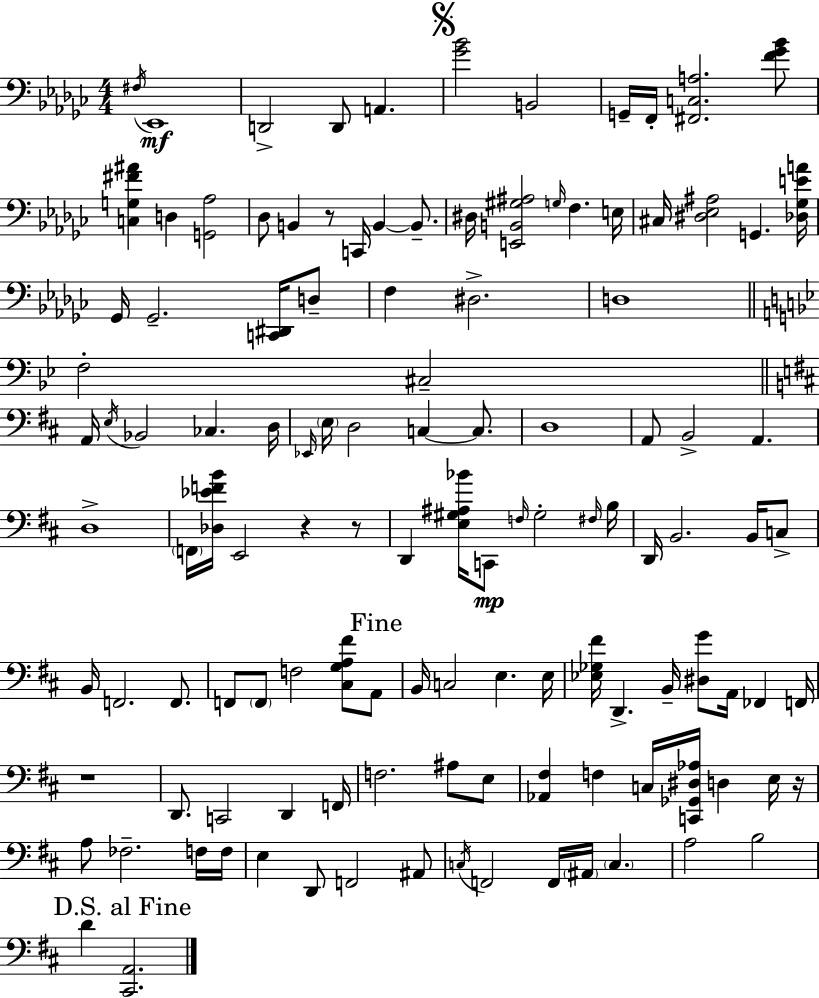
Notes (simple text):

{F#3/s} Eb2/w D2/h D2/e A2/q. [Gb4,Bb4]/h B2/h G2/s F2/s [F#2,C3,A3]/h. [F4,Gb4,Bb4]/e [C3,G3,F#4,A#4]/q D3/q [G2,Ab3]/h Db3/e B2/q R/e C2/s B2/q B2/e. D#3/s [E2,B2,G#3,A#3]/h {G3/s} F3/q. E3/s C#3/s [D#3,Eb3,A#3]/h G2/q. [Db3,Gb3,E4,A4]/s Gb2/s Gb2/h. [C2,D#2]/s D3/e F3/q D#3/h. D3/w F3/h C#3/h A2/s {E3/s} Bb2/h Cb3/q. D3/s {Eb2/s} E3/s D3/h C3/q C3/e. D3/w A2/e B2/h A2/q. D3/w F2/s [Db3,Eb4,F4,B4]/s E2/h R/q R/e D2/q [E3,G#3,A#3,Bb4]/s C2/e {F3/s} G#3/h {F#3/s} B3/s D2/s B2/h. B2/s C3/e B2/s F2/h. F2/e. F2/e F2/e F3/h [C#3,G3,A3,F#4]/e A2/e B2/s C3/h E3/q. E3/s [Eb3,Gb3,F#4]/s D2/q. B2/s [D#3,G4]/e A2/s Fb2/q F2/s R/w D2/e. C2/h D2/q F2/s F3/h. A#3/e E3/e [Ab2,F#3]/q F3/q C3/s [C2,Gb2,D#3,Ab3]/s D3/q E3/s R/s A3/e Fb3/h. F3/s F3/s E3/q D2/e F2/h A#2/e {C3/s} F2/h F2/s A#2/s C3/q. A3/h B3/h D4/q [C#2,A2]/h.